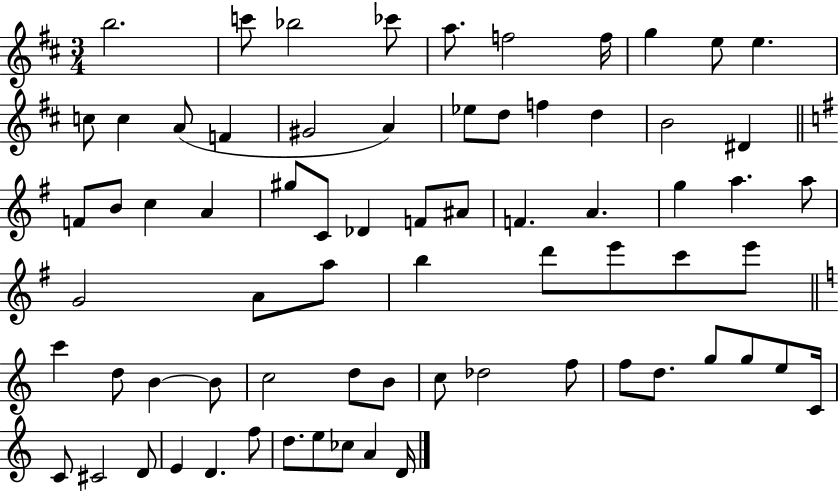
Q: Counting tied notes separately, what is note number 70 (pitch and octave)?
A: A4